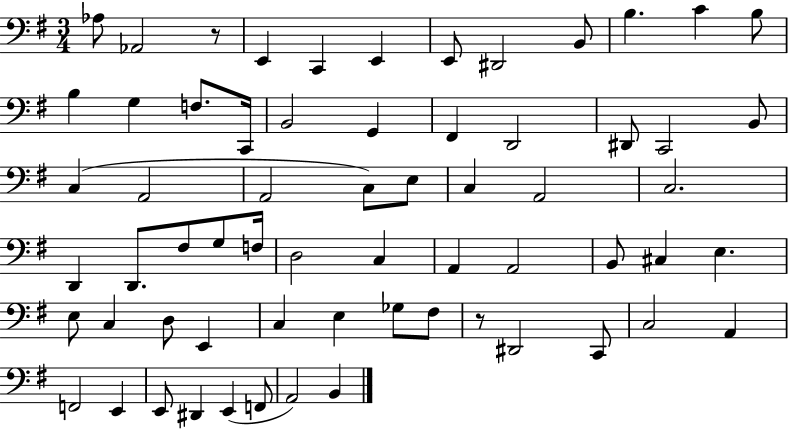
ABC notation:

X:1
T:
M:3/4
L:1/8
K:G clef=bass
_A, _A,,4 z | E,,2 C,,2 E,,2 | E,, ^D,,4 B,, | B,3 C2 B, |
B,2 G,2 =F,3/2 C,,/2 | B,,4 G,,2 | F,,2 D,,4 | ^D,, C,,4 B,, |
(C,2 A,,4 | A,,4 C,) E, | C,2 A,,4 | C,6 |
D,,2 D,,3/2 F, G, =F,/2 | D,4 C,2 | A,,2 A,,4 | B,, ^C,2 E,3 |
E, C,2 D, E,,2 | C,2 E,2 _G, F, | z ^D,,4 C,, | C,4 A,,2 |
=F,,4 E,,2 | E,, ^D,,2 (E,,2 =F,, | A,,4) B,,2 |]